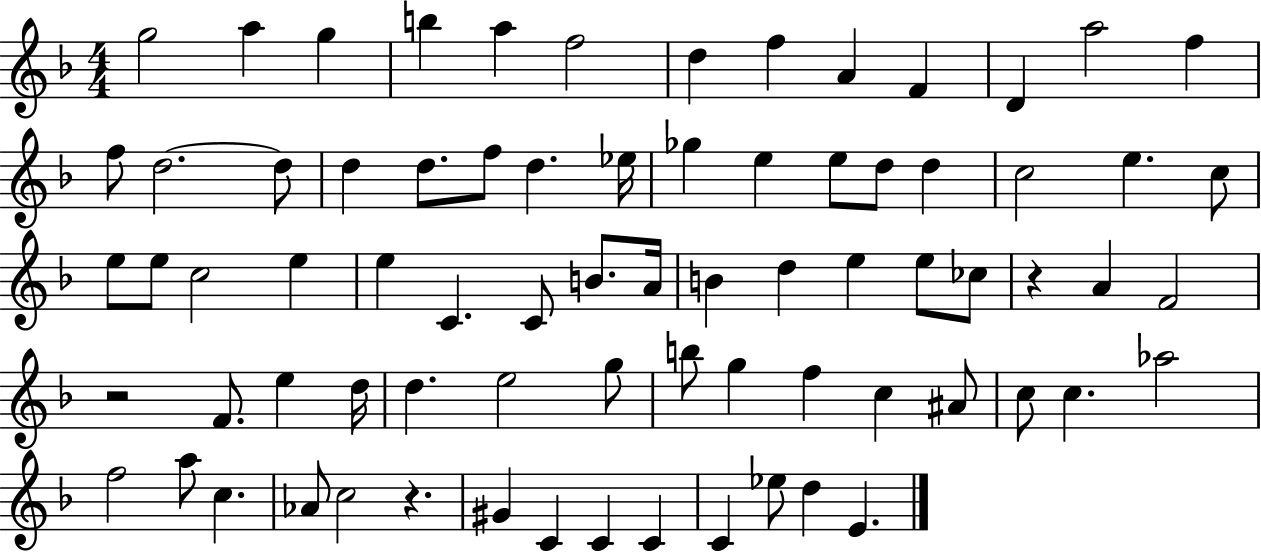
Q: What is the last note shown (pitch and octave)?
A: E4